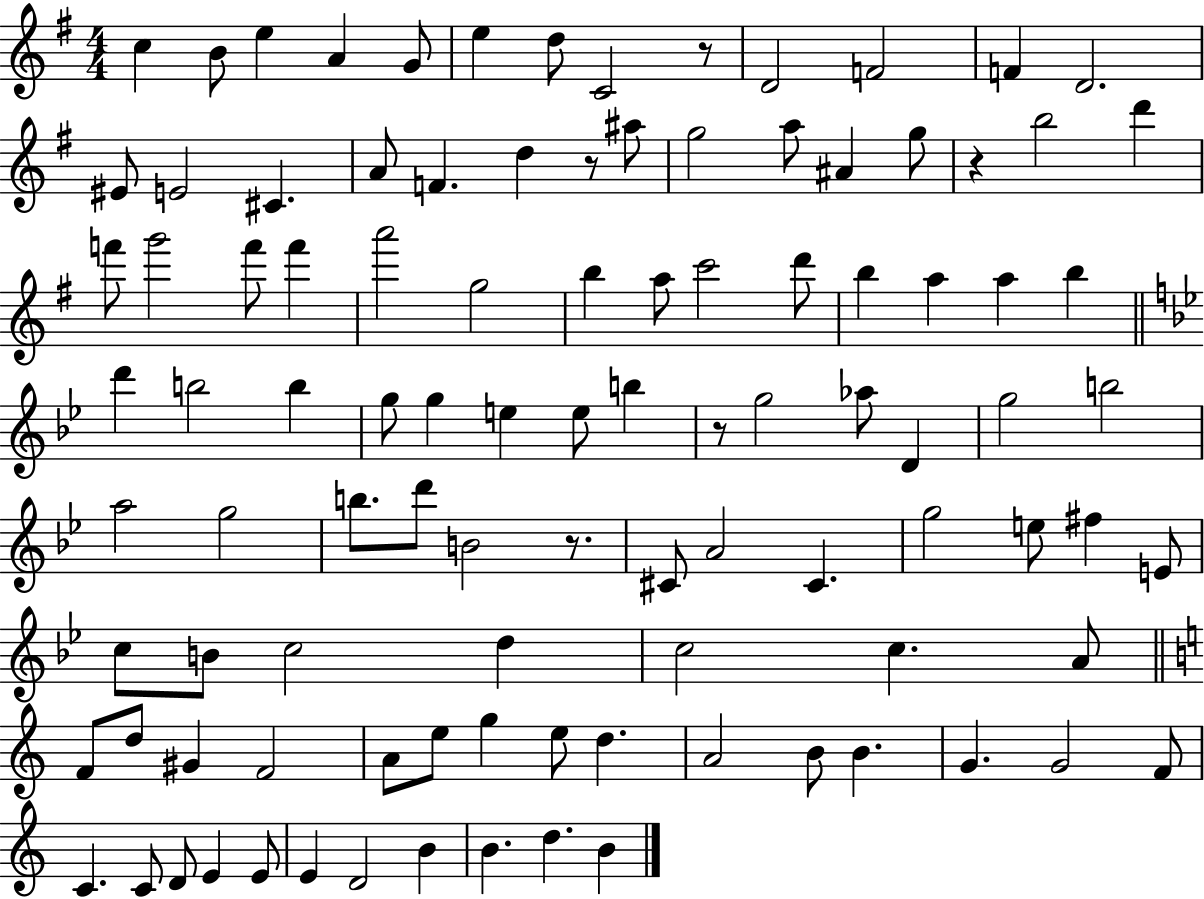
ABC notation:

X:1
T:
M:4/4
L:1/8
K:G
c2 B e2 A2 G | e2 d C4 z | D4 =F4 | =F2 D6 |
^E =E4 ^C3 | A =F3 d2 z ^a | g4 a ^A2 g | z2 b4 d'2 |
=f' g'4 =f' =f'2 | a'4 g4 | b2 a c'4 d' | b2 a2 a2 b2 ||
K:Bb
d'2 =b4 =b2 | g g2 =e2 =e =b2 | z g4 _a D2 | g4 =b4 |
a4 g4 | =b3/2 d' =B4 z3/2 | ^C A4 ^C3 | g4 =e ^f2 =E |
c =B c4 d2 | c4 c3 A ||
K:Am
F d ^G2 F4 | A e g2 e d3 | A4 B B3 | G3 G4 F |
C3 C D E2 E | E2 D4 B2 | B3 d3 B2 |]